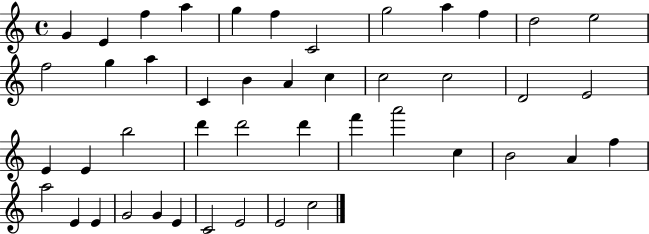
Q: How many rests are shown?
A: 0